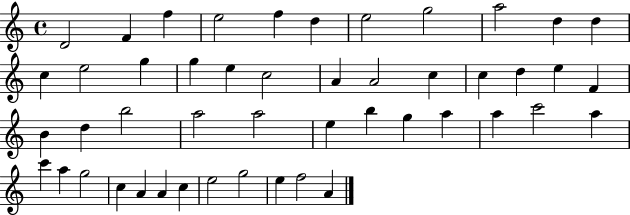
X:1
T:
M:C
L:1/8
K:C
D4 F2 f2 | e4 f2 d2 | e4 g4 | a4 d2 d2 |
c2 e4 g2 | g2 e2 c4 | A2 A4 c2 | c2 d2 e2 F2 |
B2 d2 b4 | a4 a4 | e2 b2 g2 a2 | a2 c'4 a2 |
c'2 a2 g4 | c2 A2 A2 c2 | e4 g4 | e2 f4 A2 |]